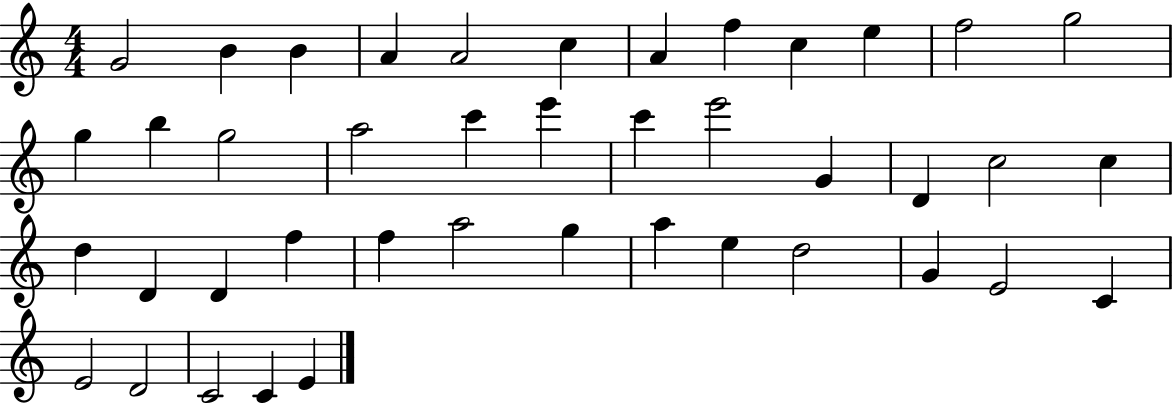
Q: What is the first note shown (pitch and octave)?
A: G4